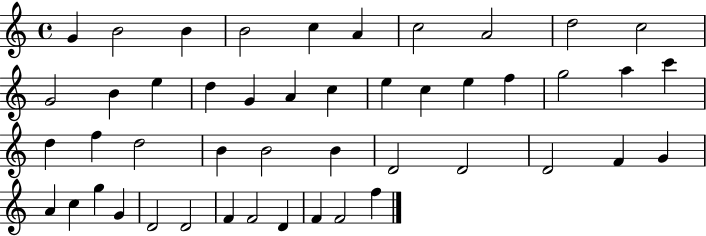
X:1
T:
M:C
L:1/8
K:C
G2 B4 B2 | B4 c2 A2 | c4 A4 | d4 c4 |
G4 B2 e2 | d2 G2 A2 c2 | e2 c2 e2 f2 | g4 a2 c'2 |
d2 f2 d4 | B2 B4 B2 | D4 D4 | D4 F2 G2 |
A2 c2 g2 G2 | D4 D4 | F2 F4 D2 | F2 F4 f2 |]